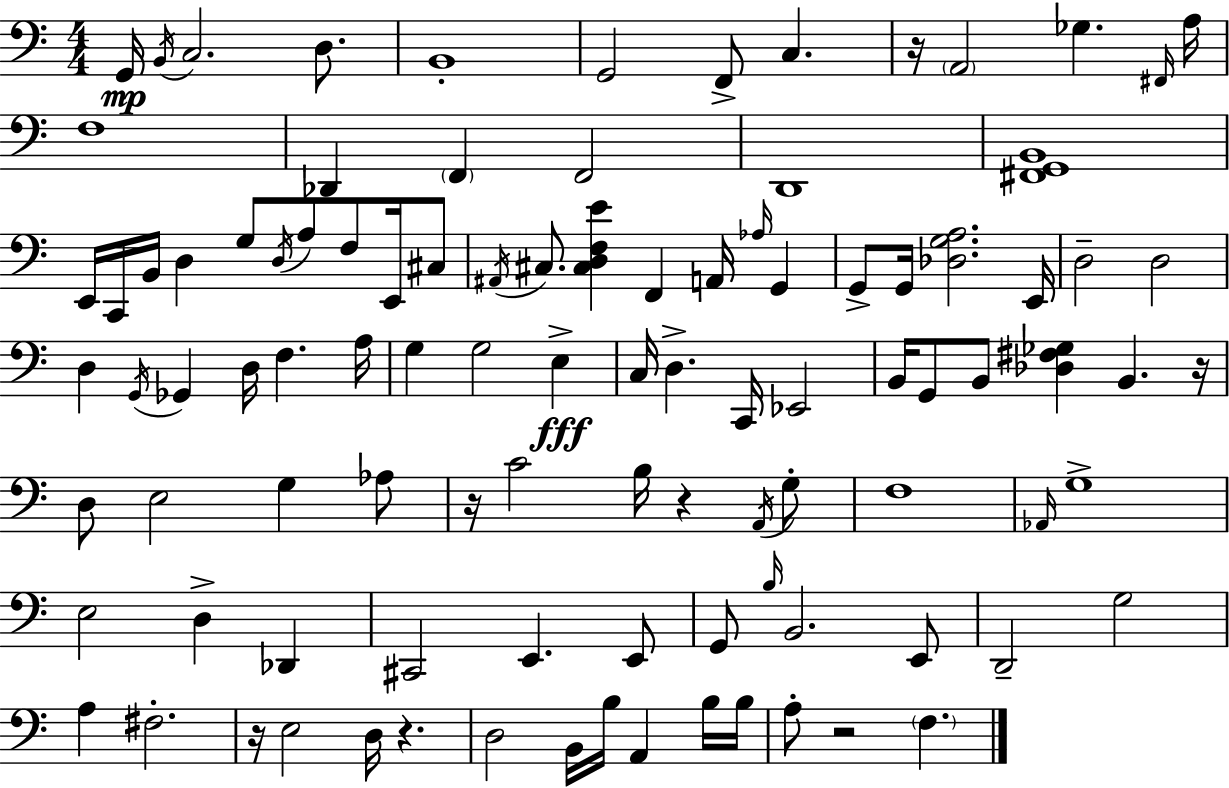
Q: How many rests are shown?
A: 7